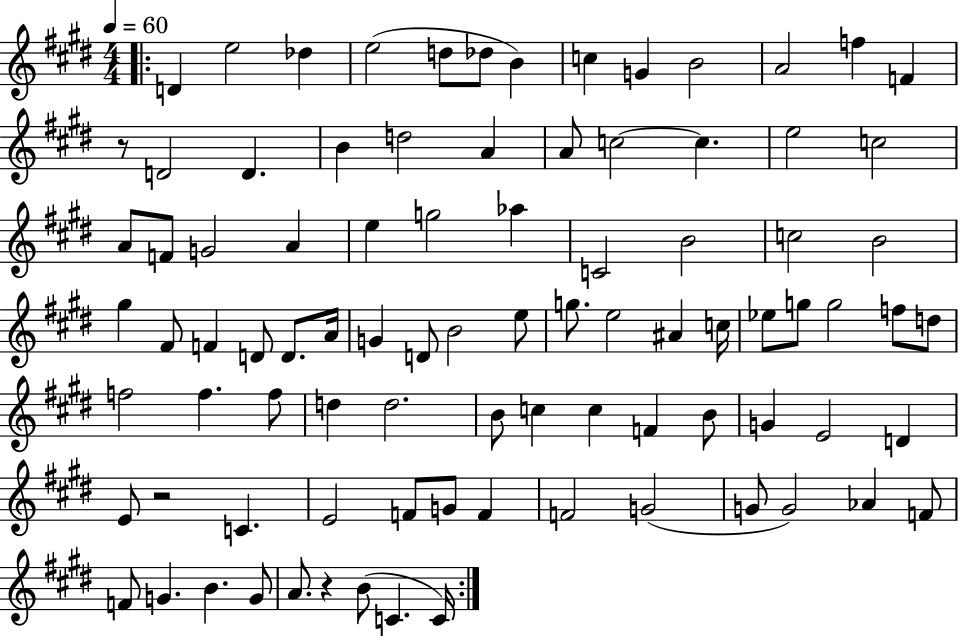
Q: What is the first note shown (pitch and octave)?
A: D4